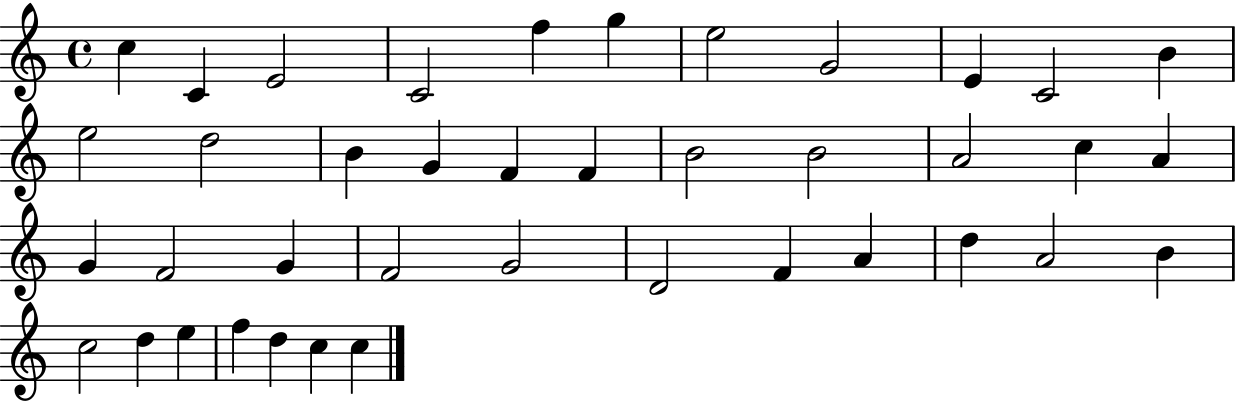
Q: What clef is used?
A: treble